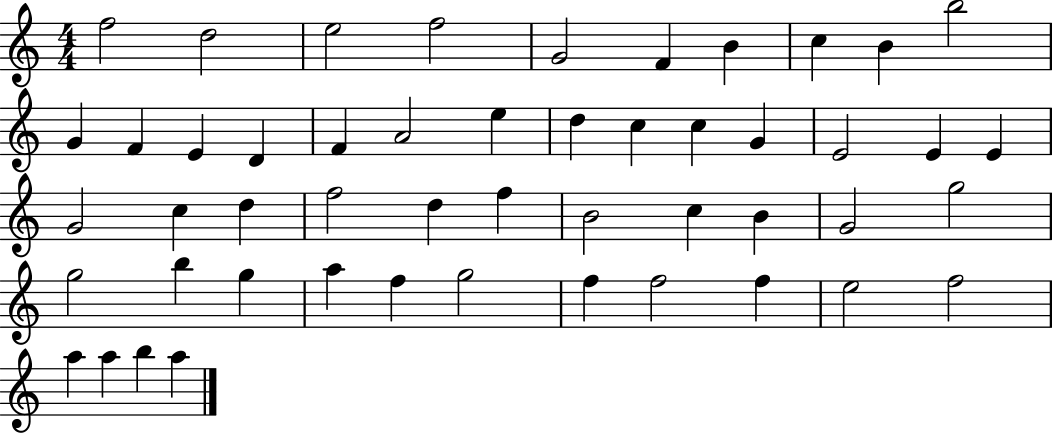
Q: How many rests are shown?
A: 0